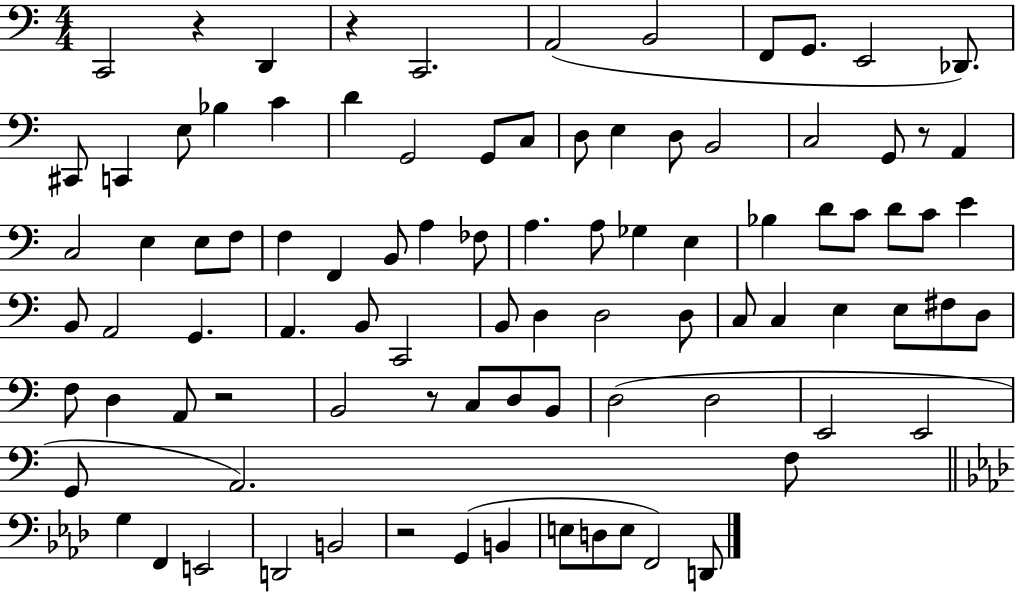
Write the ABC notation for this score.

X:1
T:
M:4/4
L:1/8
K:C clef=bass
C,,4 z2 D,,2 | z2 C,,6 | (A,,4 B,,4 | F,, G,,3/2 E,,4 _D,,3/2) |
^C,, =C,,2 E, _B,2 =C2 | D2 G,,4 G,, C, | D, E,2 D, B,,4 | C,4 G,, z A,,2 |
C,4 E,2 E, F, | F,2 F,,2 B,, A,2 _F, | A,3 A, _G,2 E,2 | _B,2 D C D C E2 |
B,, A,,4 G,,3 | A,,3 B,, C,,4 | B,, D,2 D,4 D, | C, C,2 E,2 E, ^F, D, |
F, D,2 A,, z4 | B,,4 z C, D, B,, | (D,4 D,4 | E,,4 E,,4 |
G,, A,,6) F, ||
K:Ab clef=bass
G,2 F,,2 =E,,4 | =D,,4 =B,,4 | z4 (G,,2 =B,,2 | =E, =D, =E, F,,4) =D,, |]